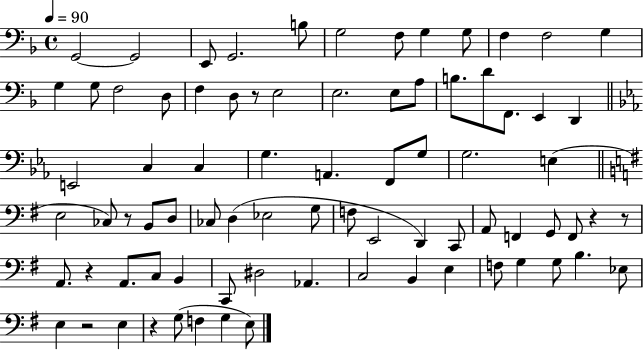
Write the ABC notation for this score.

X:1
T:
M:C
L:1/8
Q:1/4=90
K:F clef=bass
G,,4- G,,4 | E,, G,,6 =B, | G,4 F, G,2 G, | F,2 F,4 G,2 |
G,2 G, F,4 D, | F,2 D, z E,4 | E,6 E, A, | =B,3/2 D F,,3/2 E,,2 D,,2 ||
K:Eb clef=bass
=E,,4 C,2 C,2 | G,3 =A,,3 F,, G, | G,6 (=E,2 ||
K:G clef=bass
E,4 _C,) z B,, D, | _C, (D,2 _E,4 G, | =F, E,,4 D,,2) C,, | A,, =F,,2 G,, =F,, z2 z |
A,,3/2 z2 A,,3/2 C, B,,2 | C,, ^D,4 _A,,3 | C,4 B,,2 E,2 | =F, G,2 G, B,3 _E, |
E,2 z4 E,2 | z2 (G, =F,2 G,2 E,) |]